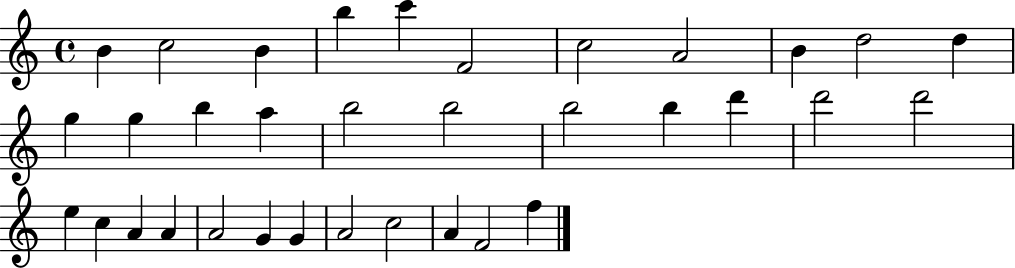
X:1
T:
M:C
L:1/8
K:C
B2 c4 B2 | b2 c'2 F4 | c4 A4 | B2 d4 d2 |
g2 g2 b2 a2 | b4 b4 | b4 b2 d'2 | d'4 d'4 |
e2 c2 A2 A2 | A4 G2 G2 | A4 c4 | A2 F4 f2 |]